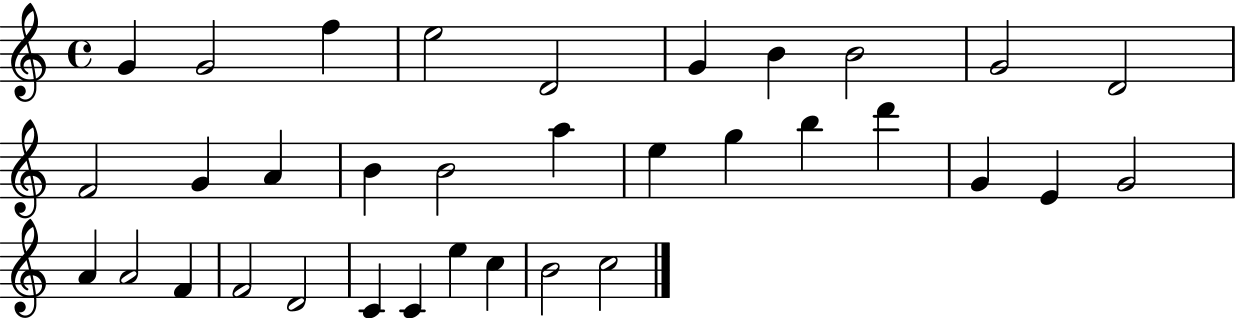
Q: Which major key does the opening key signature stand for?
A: C major